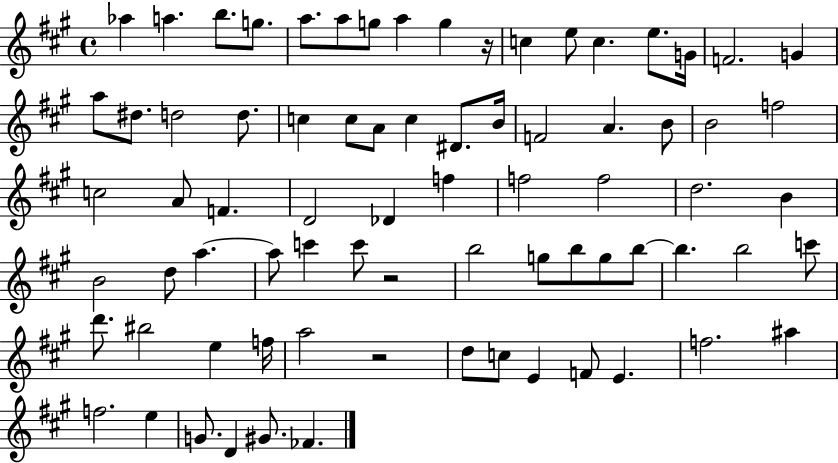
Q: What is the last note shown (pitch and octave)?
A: Fb4